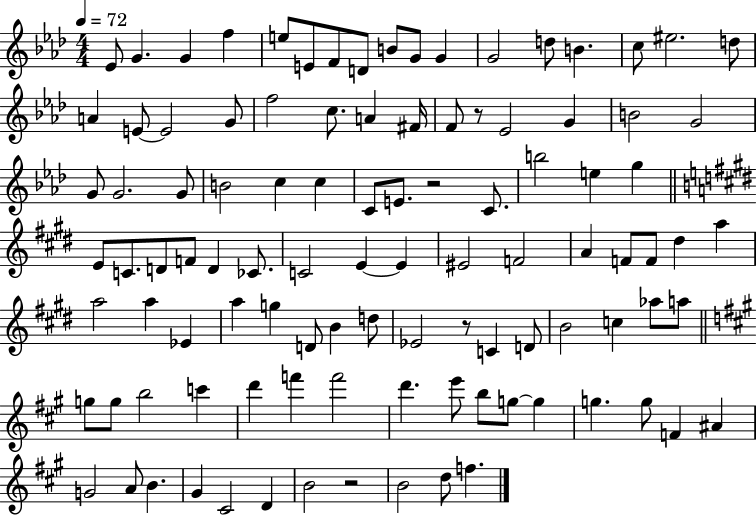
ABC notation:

X:1
T:
M:4/4
L:1/8
Q:1/4=72
K:Ab
E G3 G2 f2 | =e =E F =D =B G G2 | G4 =d =B3 | c ^e6 =d |
=A2 =E- =E4 G | f4 c3/2 =A2 ^F/2 | F z E4 G2 | =B4 G4 |
G G6 G | =B4 c2 c2 | C =E3/2 z4 C3/2 | =b4 =e2 g2 ||
K:E
E =C3/2 =D =F =D2 _C3/2 | =C4 E2- E2 | ^E4 =F4 | A2 =F =F d2 a2 |
a4 a2 _E2 | a2 =g2 =D B2 =d | _E4 z =C2 =D | B4 =c2 _a =a ||
K:A
=g =g b4 =c'2 | d'2 =f'2 =f'4 | d'3 e' b =g- =g2 | =g3 =g =F2 ^A2 |
=G4 A B3 | G2 C4 D2 | B4 z4 | B4 d =f3 |]